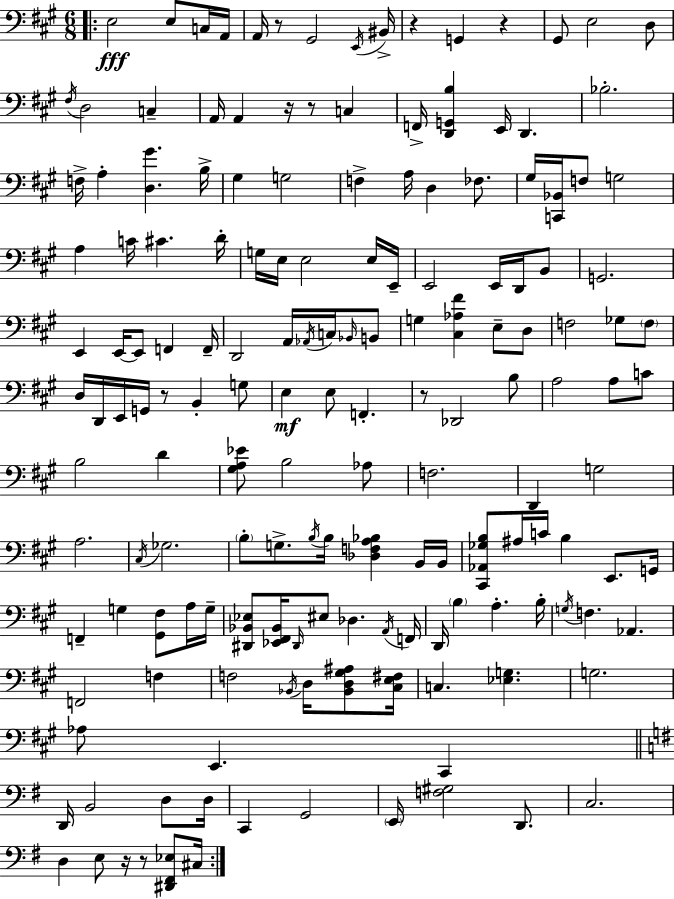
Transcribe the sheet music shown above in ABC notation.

X:1
T:
M:6/8
L:1/8
K:A clef=bass
|: !fff!E,4 E, =C,/2 A,,/2 | A,,/2 z G,,4 {/E,,/2} !accent!^B,,/2 | z2 =G,,2 z2 | G,, E,4 D, |
{/F,/2} D,4 !tenuto!=C,2 | A,,/2 A,,2 z/2 z =C,2 | !accent!=F,,/2 [D,,=G,,B,]2 E,,/2 D,,3 | ._B,6 |
!accent!=F,/2 .A,2 [D,G]3 !accent!B,/2 | G,2 =G,4 | !accent!=F,2 A,/2 D,2 _F,3/2 | G,/2 [=C,,_B,,]/2 =F, =G,4 |
A,2 =C/2 ^C3 .D/2 | =G,/2 E,/2 E,4 E,/2 !tenuto!E,,/2 | E,,4 E,,/2 D,,/2 B,, | =G,,6 |
E,,2 E,,/2- E,, =F,,2 !tenuto!=F,,/2 | D,,4 A,,/2 {/_A,,/2} =C,/2 {_B,,/2} =B,, | =G,2 [C,_A,F]2 !tenuto!E, D, | =F,4 _G, =F, |
D,/2 D,,/2 E,,/2 =G,,/2 z .B,,2 =G, | !mf!E,2 E, .=F,,3 | z _D,,4 B, | A,4 A, =C |
B,4 D2 | [G,A,_E] B,4 _A, | =F,6 | D,,2 =G,4 |
A,6 | {/C,/2} _G,6 | .B, !accent!=G,3/2 {/B,/2} B,/2 [_D,=F,A,_B,]2 =B,,/2 =B,,/2 | [C,,_A,,_G,B,] ^A,/2 =C/2 B,2 E,,3/2 =G,,/2 |
!tenuto!=F,,2 =G,2 [^G,,^F,] A,/2 !tenuto!=G,/2 | [^D,,_B,,_E,] [_E,,F,,_B,,]/2 {^D,,/2} ^E, _D,3 {/A,,/2} =F,,/2 | D,,/2 B,2 .A,3 .B,/2 | {/=G,/2} =F,3 _A,,3 |
=F,,4 =F,2 | =F,4 {/_B,,/2} D,/2 [_B,,D,G,^A,] [C,E,^F,]/2 | =C,3 [_E,=G,]3 | =G,6 |
_A, E,,3 C,,2 ||
K:Em clef=bass
D,,/2 B,,4 D, D,/2 | C,,2 G,,4 | E,,/2 [=F,^G,]4 D,,3/2 | C,6 |
D,2 E, z/2 z [^D,,F,,_E,] ^C,/2 :|